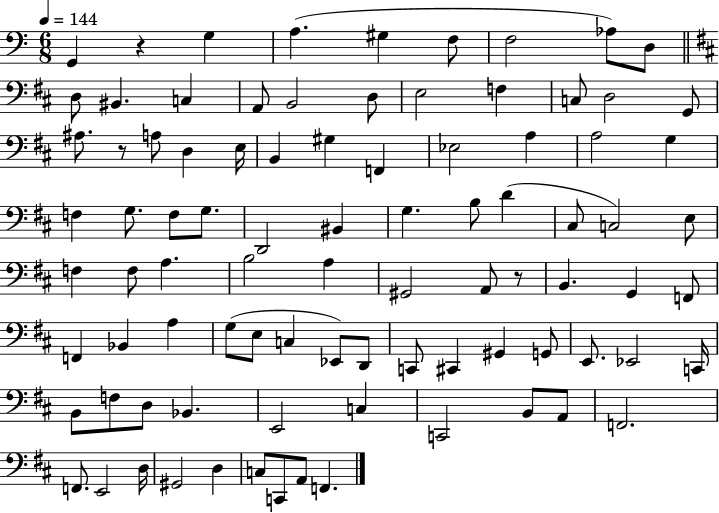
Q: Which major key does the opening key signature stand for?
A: C major